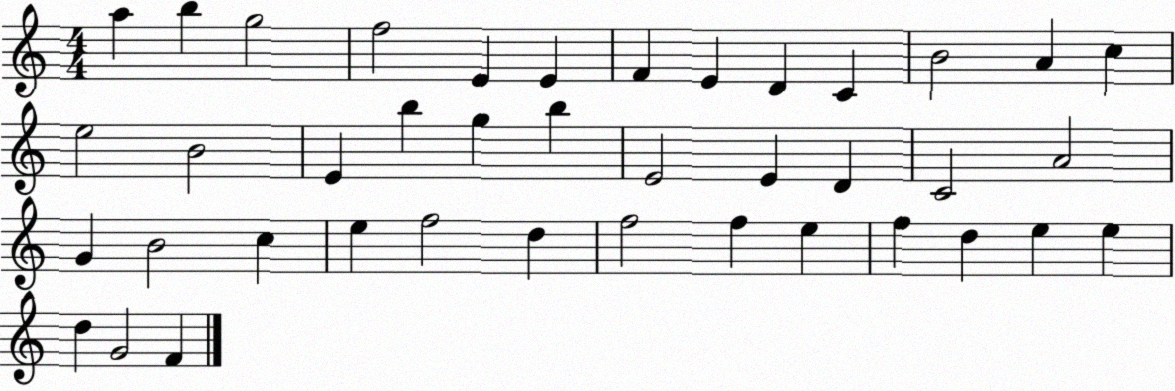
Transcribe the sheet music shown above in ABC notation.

X:1
T:
M:4/4
L:1/8
K:C
a2 b2 g4 | f4 E2 E2 | F2 E2 D2 C2 | B4 A2 c2 |
e4 B4 | E2 b2 g2 b2 | E4 E2 D2 | C4 A4 |
G2 B4 c2 | e2 f4 d2 | f4 f2 e2 | f2 d2 e2 e2 |
d2 G4 F2 |]